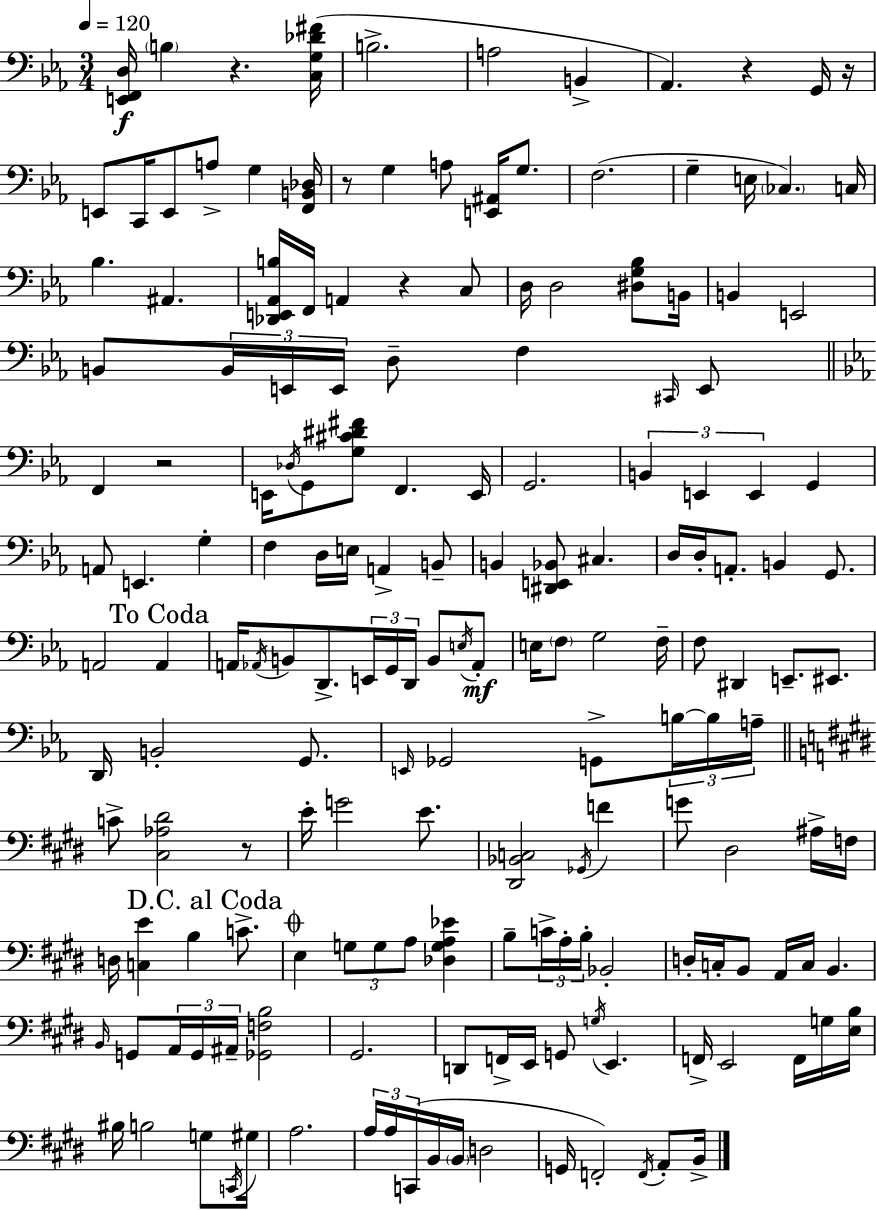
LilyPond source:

{
  \clef bass
  \numericTimeSignature
  \time 3/4
  \key c \minor
  \tempo 4 = 120
  <e, f, d>16\f \parenthesize b4 r4. <c g des' fis'>16( | b2.-> | a2 b,4-> | aes,4.) r4 g,16 r16 | \break e,8 c,16 e,8 a8-> g4 <f, b, des>16 | r8 g4 a8 <e, ais,>16 g8. | f2.( | g4-- e16 \parenthesize ces4.) c16 | \break bes4. ais,4. | <des, e, aes, b>16 f,16 a,4 r4 c8 | d16 d2 <dis g bes>8 b,16 | b,4 e,2 | \break b,8 \tuplet 3/2 { b,16 e,16 e,16 } d8-- f4 \grace { cis,16 } e,8 | \bar "||" \break \key ees \major f,4 r2 | e,16 \acciaccatura { des16 } g,8 <g cis' dis' fis'>8 f,4. e,16 | g,2. | \tuplet 3/2 { b,4 e,4 e,4 } g,4 | \break a,8 e,4. g4-. | f4 d16 e16 a,4-> b,8-- | b,4 <dis, e, bes,>8 cis4. | d16 d16-. a,8.-. b,4 g,8. | \break a,2 a,4 | \once \override Score.RehearsalMark.break-visibility = #begin-of-line-invisible \once \override Score.RehearsalMark.self-alignment-X = #RIGHT \mark "To Coda" a,16 \acciaccatura { aes,16 } b,8 d,8.-> \tuplet 3/2 { e,16 g,16 d,16 } b,8 \acciaccatura { e16 }\mf aes,8-. | e16 \parenthesize f8 g2 f16-- | f8 dis,4 e,8.-- eis,8. | \break d,16 b,2-. g,8. | \grace { e,16 } ges,2 g,8-> \tuplet 3/2 { b16~ b16 a16-- } | \bar "||" \break \key e \major c'8-> <cis aes dis'>2 r8 | e'16-. g'2 e'8. | <dis, bes, c>2 \acciaccatura { ges,16 } f'4 | g'8 dis2 ais16-> f16 | \break d16 <c e'>4 b4 c'8.-> | \once \override Score.RehearsalMark.break-visibility = #begin-of-line-invisible \once \override Score.RehearsalMark.self-alignment-X = #RIGHT \mark "D.C. al Coda" <>^\markup { \musicglyph "scripts.coda" } e4 \tuplet 3/2 { g8 g8 a8 } <des g a ees'>4 | b8-- \tuplet 3/2 { c'16-> a16-. b16-. } bes,2-. | d16-. c16-. b,8 a,16 c16 b,4. | \break \grace { b,16 } g,8 \tuplet 3/2 { a,16 g,16 ais,16-- } <ges, f b>2 | gis,2. | d,8 f,16-> e,16 g,8 \acciaccatura { g16 } e,4. | f,16-> e,2 f,16 g16 <e b>16 | \break bis16 b2 g8 \acciaccatura { c,16 } gis16 | a2. | \tuplet 3/2 { a16 a16 c,16( } b,16 \parenthesize b,16 d2 | g,16 f,2-.) \acciaccatura { f,16 } a,8-. b,16-> | \break \bar "|."
}